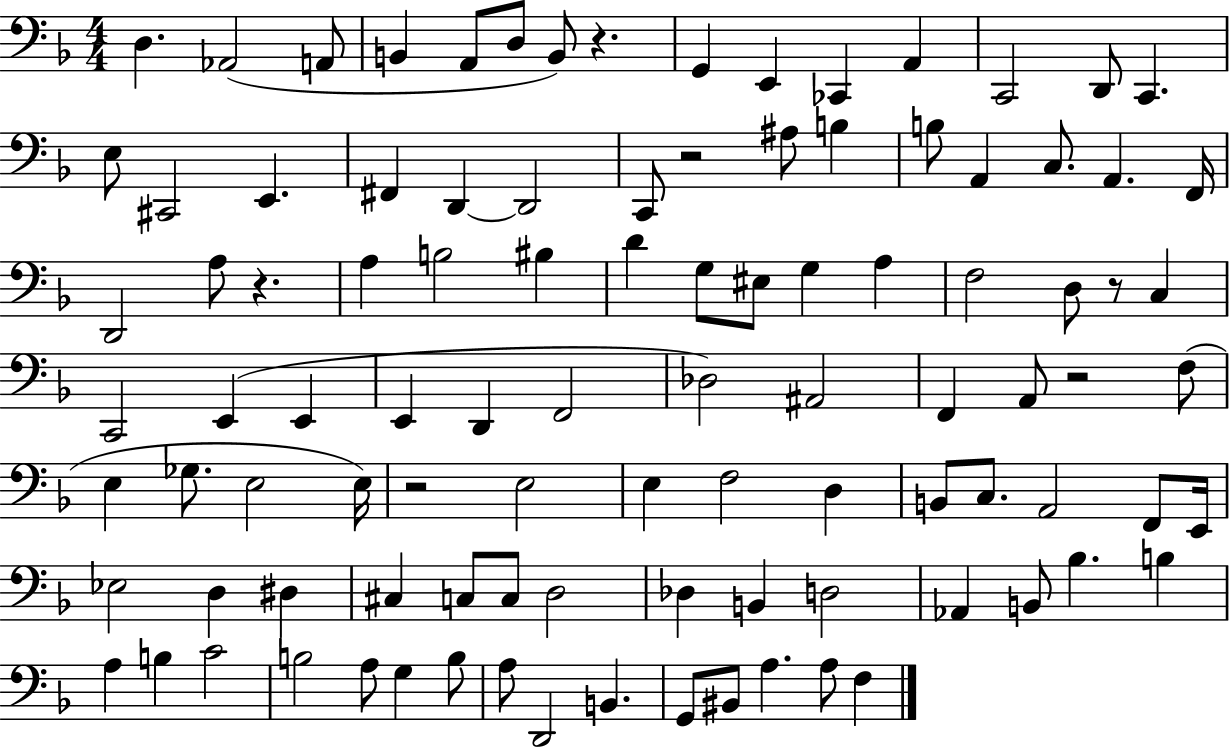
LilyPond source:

{
  \clef bass
  \numericTimeSignature
  \time 4/4
  \key f \major
  d4. aes,2( a,8 | b,4 a,8 d8 b,8) r4. | g,4 e,4 ces,4 a,4 | c,2 d,8 c,4. | \break e8 cis,2 e,4. | fis,4 d,4~ d,2 | c,8 r2 ais8 b4 | b8 a,4 c8. a,4. f,16 | \break d,2 a8 r4. | a4 b2 bis4 | d'4 g8 eis8 g4 a4 | f2 d8 r8 c4 | \break c,2 e,4( e,4 | e,4 d,4 f,2 | des2) ais,2 | f,4 a,8 r2 f8( | \break e4 ges8. e2 e16) | r2 e2 | e4 f2 d4 | b,8 c8. a,2 f,8 e,16 | \break ees2 d4 dis4 | cis4 c8 c8 d2 | des4 b,4 d2 | aes,4 b,8 bes4. b4 | \break a4 b4 c'2 | b2 a8 g4 b8 | a8 d,2 b,4. | g,8 bis,8 a4. a8 f4 | \break \bar "|."
}